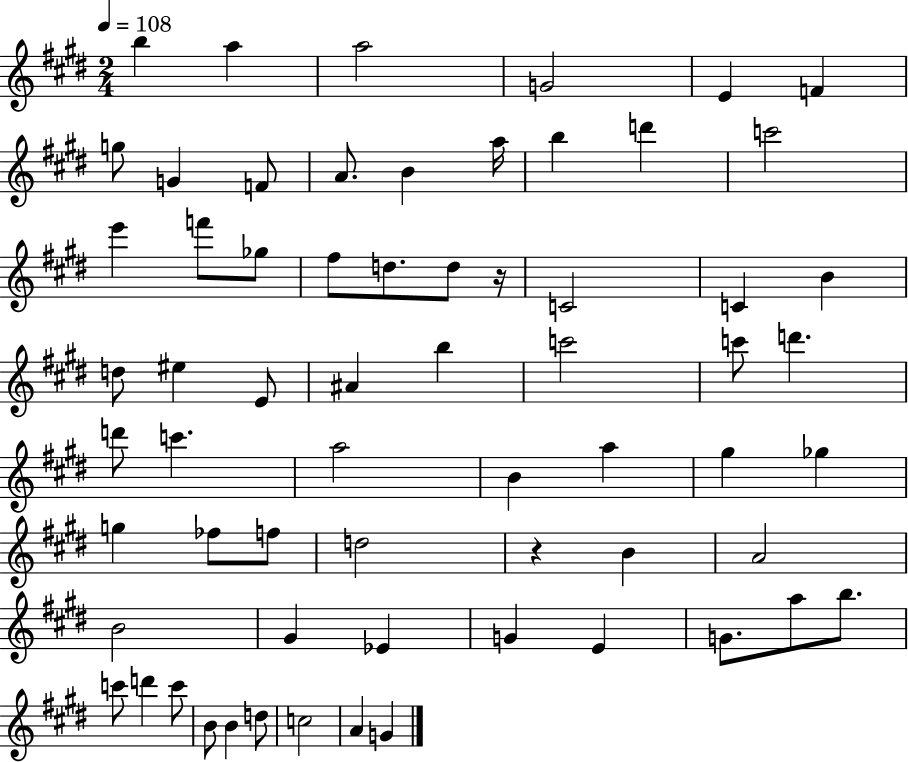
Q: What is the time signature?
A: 2/4